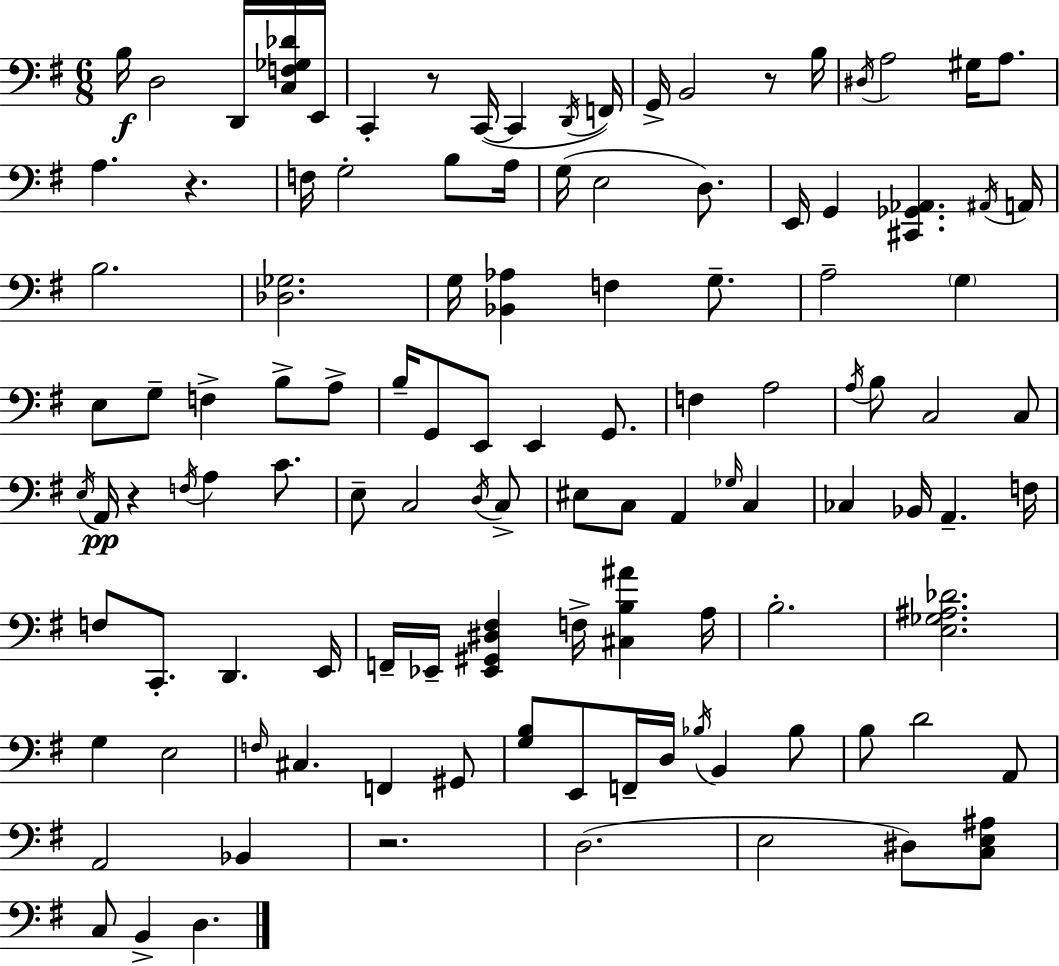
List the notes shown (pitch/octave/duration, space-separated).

B3/s D3/h D2/s [C3,F3,Gb3,Db4]/s E2/s C2/q R/e C2/s C2/q {D2/s} F2/s G2/s B2/h R/e B3/s {D#3/s} A3/h G#3/s A3/e. A3/q. R/q. F3/s G3/h B3/e A3/s G3/s E3/h D3/e. E2/s G2/q [C#2,Gb2,Ab2]/q. {A#2/s} A2/s B3/h. [Db3,Gb3]/h. G3/s [Bb2,Ab3]/q F3/q G3/e. A3/h G3/q E3/e G3/e F3/q B3/e A3/e B3/s G2/e E2/e E2/q G2/e. F3/q A3/h {A3/s} B3/e C3/h C3/e {E3/s} A2/s R/q {F3/s} A3/q C4/e. E3/e C3/h {D3/s} C3/e E#3/e C3/e A2/q {Gb3/s} C3/q Cb3/q Bb2/s A2/q. F3/s F3/e C2/e. D2/q. E2/s F2/s Eb2/s [Eb2,G#2,D#3,F#3]/q F3/s [C#3,B3,A#4]/q A3/s B3/h. [E3,Gb3,A#3,Db4]/h. G3/q E3/h {F3/s} C#3/q. F2/q G#2/e [G3,B3]/e E2/e F2/s D3/s {Bb3/s} B2/q Bb3/e B3/e D4/h A2/e A2/h Bb2/q R/h. D3/h. E3/h D#3/e [C3,E3,A#3]/e C3/e B2/q D3/q.